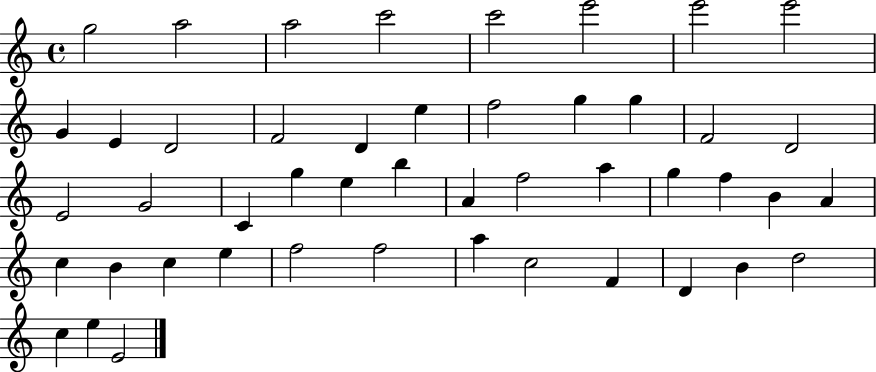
G5/h A5/h A5/h C6/h C6/h E6/h E6/h E6/h G4/q E4/q D4/h F4/h D4/q E5/q F5/h G5/q G5/q F4/h D4/h E4/h G4/h C4/q G5/q E5/q B5/q A4/q F5/h A5/q G5/q F5/q B4/q A4/q C5/q B4/q C5/q E5/q F5/h F5/h A5/q C5/h F4/q D4/q B4/q D5/h C5/q E5/q E4/h